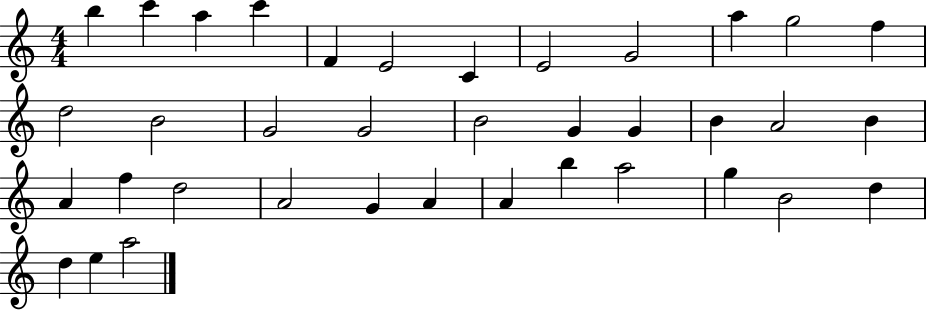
B5/q C6/q A5/q C6/q F4/q E4/h C4/q E4/h G4/h A5/q G5/h F5/q D5/h B4/h G4/h G4/h B4/h G4/q G4/q B4/q A4/h B4/q A4/q F5/q D5/h A4/h G4/q A4/q A4/q B5/q A5/h G5/q B4/h D5/q D5/q E5/q A5/h